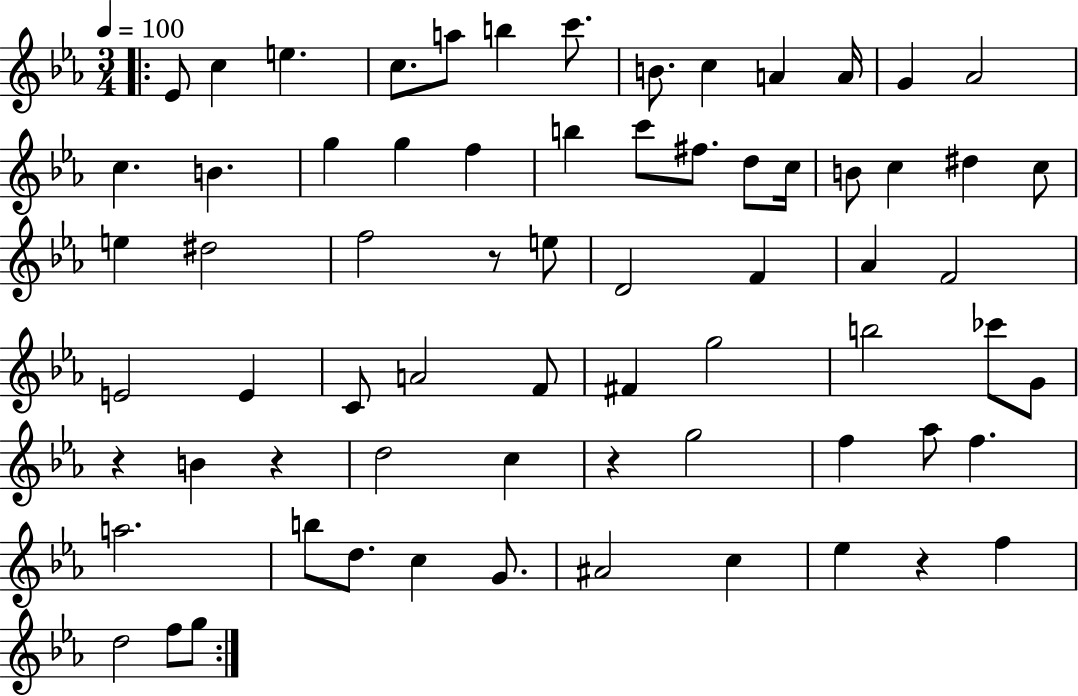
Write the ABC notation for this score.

X:1
T:
M:3/4
L:1/8
Q:1/4=100
K:Eb
|: E c2 =e3 | c3/2 =a =b2 c'3/2 | =B3/2 c2 =A2 =A/2 | G2 A4 |
c3 =B3 | g2 g2 f2 | =b2 c' ^f3/2 d c/2 | =B c2 ^d2 c |
=e2 ^d4 | f4 z =e | D4 F2 | A2 F4 |
=E4 =E2 | C =A4 F | ^F2 g4 | =b4 _c' G |
z2 =B2 z2 | d4 c2 | z2 g4 | f2 a f3 |
=a6 | =b d3/2 c2 G3/2 | ^A4 c2 | e2 z2 f2 |
d4 f g :|